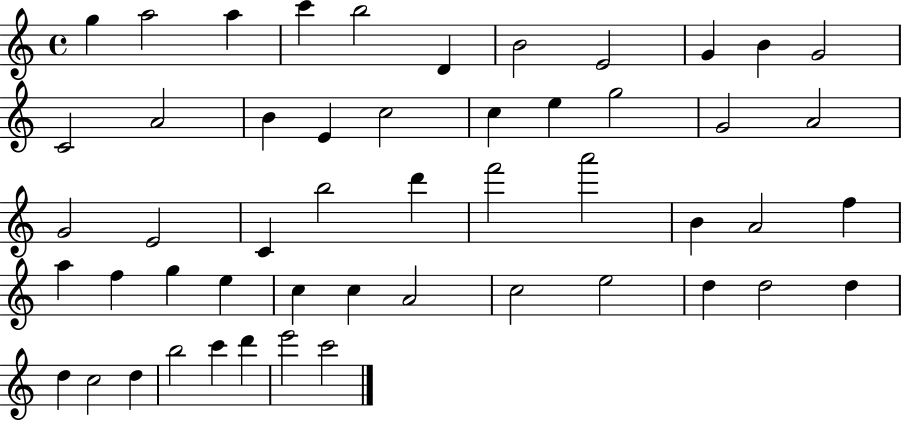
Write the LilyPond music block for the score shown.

{
  \clef treble
  \time 4/4
  \defaultTimeSignature
  \key c \major
  g''4 a''2 a''4 | c'''4 b''2 d'4 | b'2 e'2 | g'4 b'4 g'2 | \break c'2 a'2 | b'4 e'4 c''2 | c''4 e''4 g''2 | g'2 a'2 | \break g'2 e'2 | c'4 b''2 d'''4 | f'''2 a'''2 | b'4 a'2 f''4 | \break a''4 f''4 g''4 e''4 | c''4 c''4 a'2 | c''2 e''2 | d''4 d''2 d''4 | \break d''4 c''2 d''4 | b''2 c'''4 d'''4 | e'''2 c'''2 | \bar "|."
}